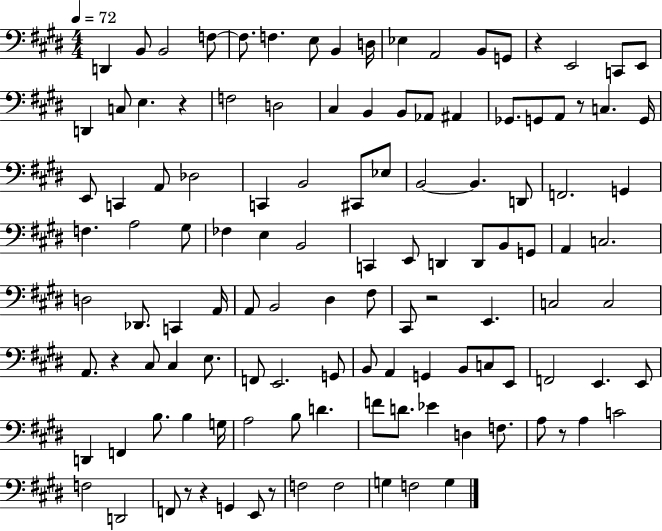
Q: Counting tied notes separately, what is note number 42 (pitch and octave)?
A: D2